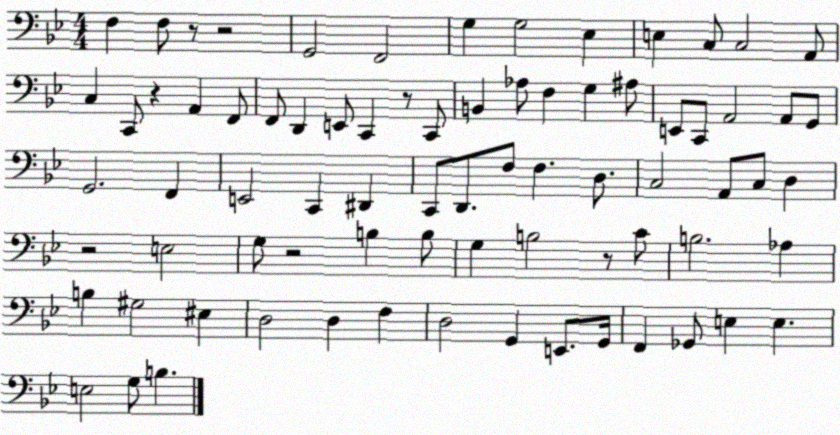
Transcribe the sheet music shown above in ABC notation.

X:1
T:
M:4/4
L:1/8
K:Bb clef=bass
F,2 F, z z4 | G,,4 F,,4 | G,2 G,4 E,2 | =E,2 C, C,4 A,, |
C,2 C,, z2 A,,2 F,, | F,, D,,2 =E,, C,,2 z C,, | =B,,2 _A, F,2 G,2 ^A, | =E,, C,, A,,4 A,, G,, |
G,,6 F,,2 | =E,,4 C,,2 ^D,,2 | C,, D,,3/2 F, F,3 D,3/2 | C,4 A,, C, D,2 |
z4 =E,4 | G, z4 =B,2 =B, | G,2 =B,4 z C | =B,6 _A,2 |
=B,2 ^G,4 ^E,2 | D,4 D,2 F,2 | D,4 G,,2 =E,,3/2 G,,/2 | F,,2 _G,, =E,2 =E,3 |
=E,4 G, =B,3 |]